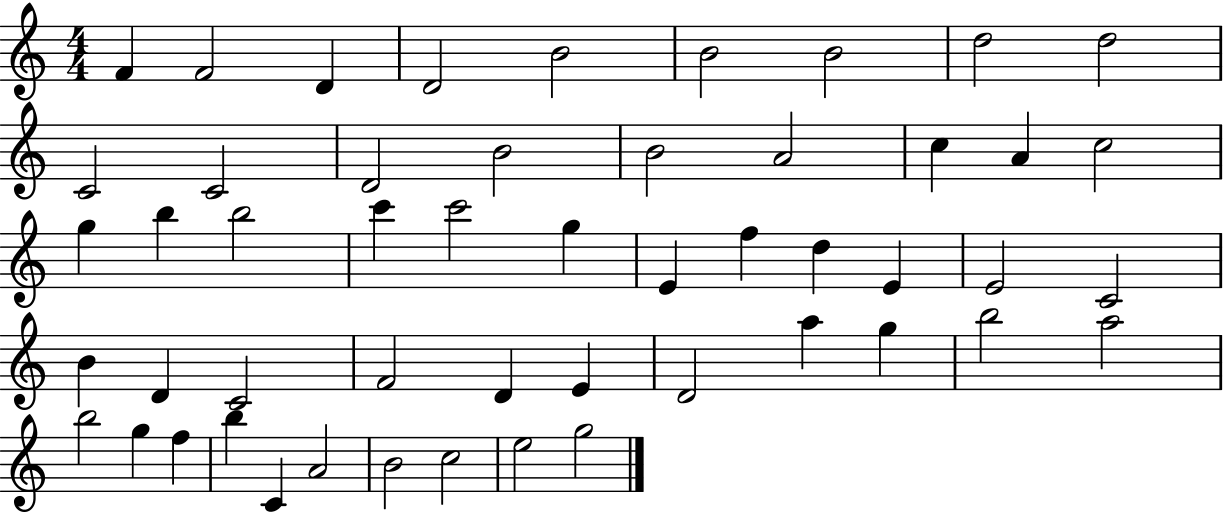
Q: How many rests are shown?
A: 0